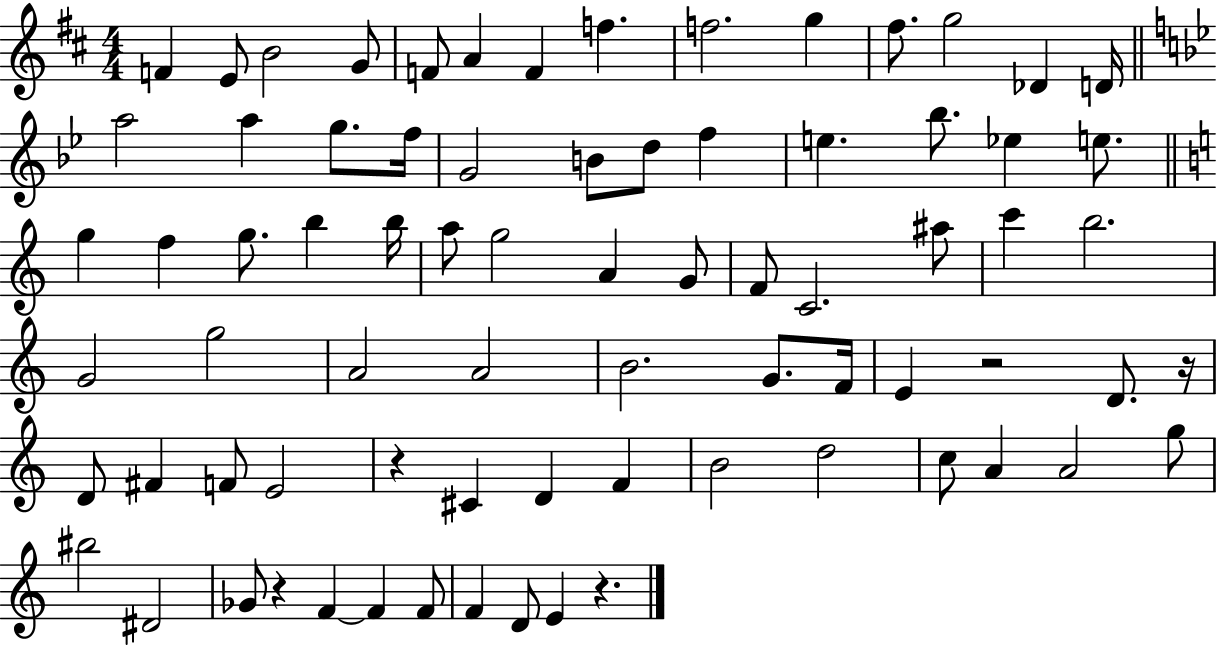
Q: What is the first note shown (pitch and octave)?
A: F4